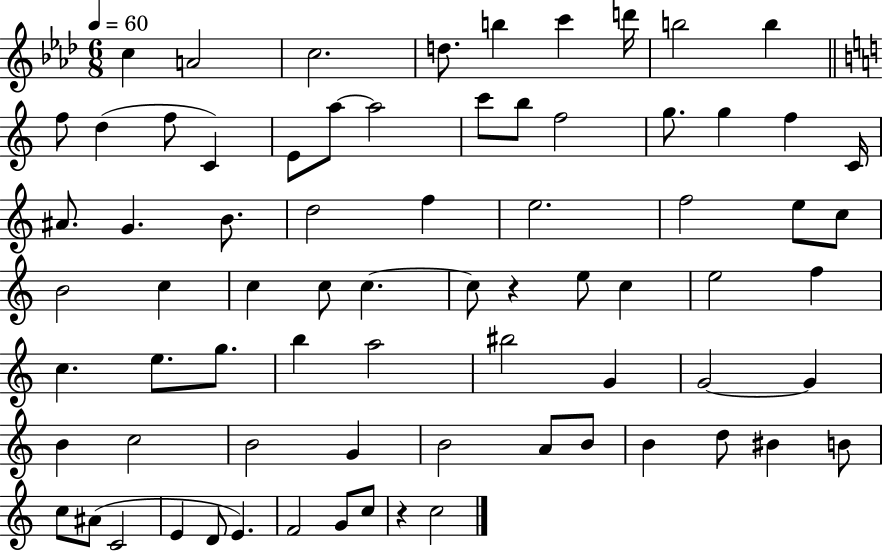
{
  \clef treble
  \numericTimeSignature
  \time 6/8
  \key aes \major
  \tempo 4 = 60
  c''4 a'2 | c''2. | d''8. b''4 c'''4 d'''16 | b''2 b''4 | \break \bar "||" \break \key c \major f''8 d''4( f''8 c'4) | e'8 a''8~ a''2 | c'''8 b''8 f''2 | g''8. g''4 f''4 c'16 | \break ais'8. g'4. b'8. | d''2 f''4 | e''2. | f''2 e''8 c''8 | \break b'2 c''4 | c''4 c''8 c''4.~ | c''8 r4 e''8 c''4 | e''2 f''4 | \break c''4. e''8. g''8. | b''4 a''2 | bis''2 g'4 | g'2~ g'4 | \break b'4 c''2 | b'2 g'4 | b'2 a'8 b'8 | b'4 d''8 bis'4 b'8 | \break c''8 ais'8( c'2 | e'4 d'8 e'4.) | f'2 g'8 c''8 | r4 c''2 | \break \bar "|."
}